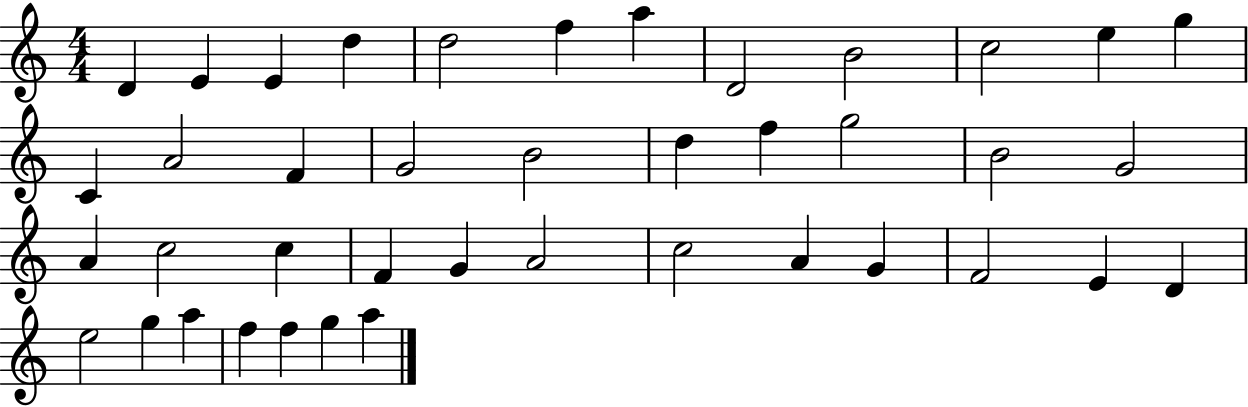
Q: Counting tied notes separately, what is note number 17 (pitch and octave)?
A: B4